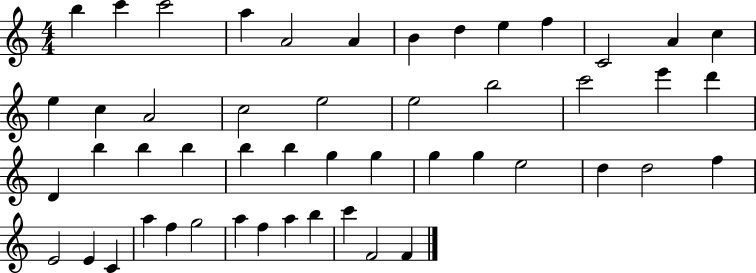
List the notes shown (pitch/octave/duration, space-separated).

B5/q C6/q C6/h A5/q A4/h A4/q B4/q D5/q E5/q F5/q C4/h A4/q C5/q E5/q C5/q A4/h C5/h E5/h E5/h B5/h C6/h E6/q D6/q D4/q B5/q B5/q B5/q B5/q B5/q G5/q G5/q G5/q G5/q E5/h D5/q D5/h F5/q E4/h E4/q C4/q A5/q F5/q G5/h A5/q F5/q A5/q B5/q C6/q F4/h F4/q